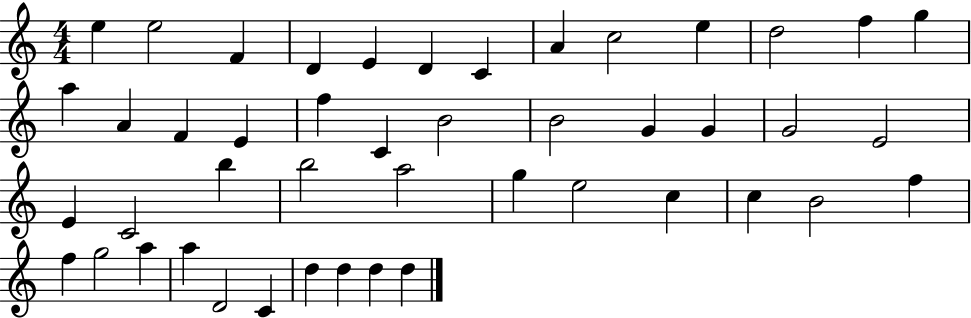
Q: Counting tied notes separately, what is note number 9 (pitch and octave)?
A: C5